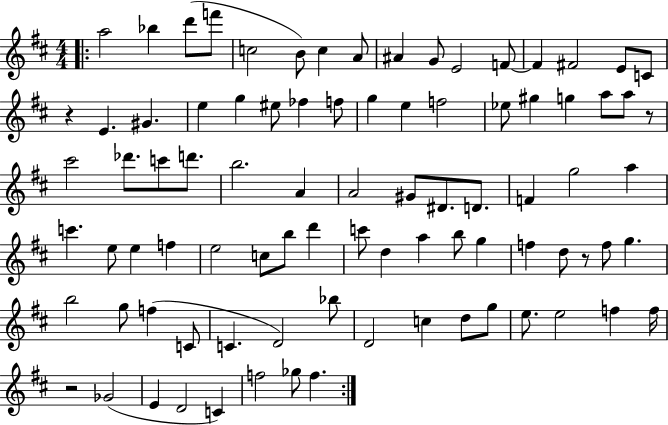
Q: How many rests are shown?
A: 4